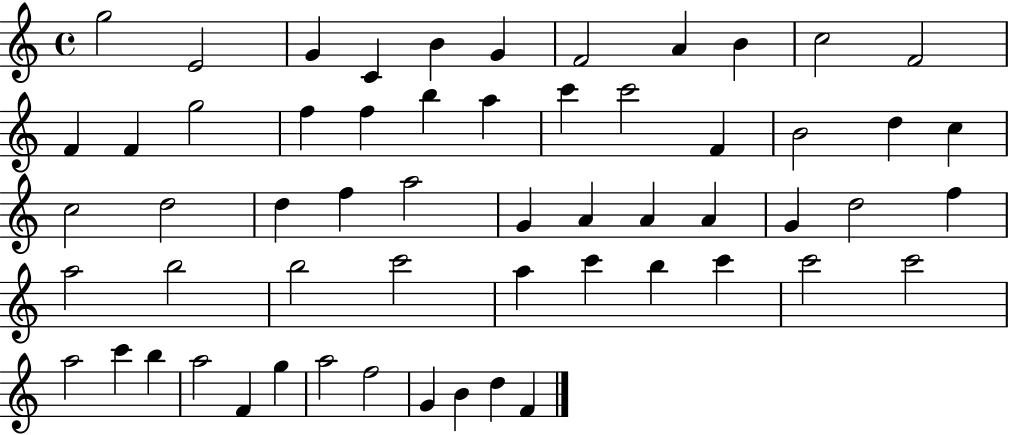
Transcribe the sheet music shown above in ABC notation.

X:1
T:
M:C
L:1/8
K:C
g4 E4 | G2 C2 B2 G2 | F4 A2 B2 | c4 F4 |
F2 F2 g4 | f2 f2 b2 a2 | c'2 c'4 F2 | B4 d2 c2 |
c4 d4 | d2 f2 a4 | G2 A2 A2 A2 | G2 d4 f2 |
a4 b4 | b4 c'4 | a2 c'2 b2 c'2 | c'4 c'4 |
a4 c'2 b2 | a4 F2 g2 | a4 f4 | G2 B2 d2 F2 |]